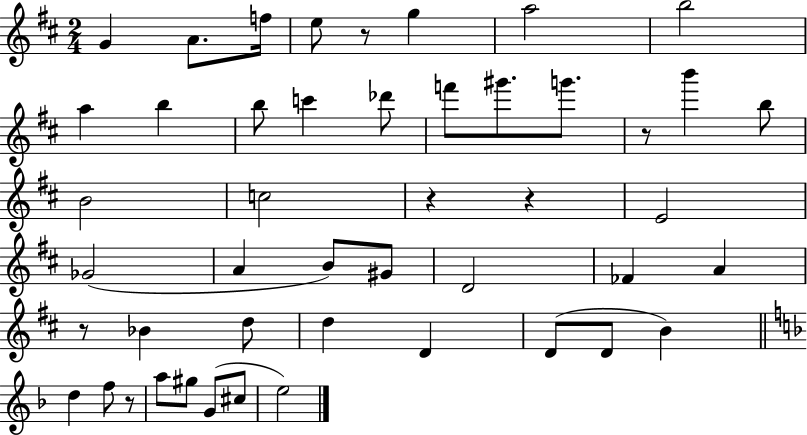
{
  \clef treble
  \numericTimeSignature
  \time 2/4
  \key d \major
  g'4 a'8. f''16 | e''8 r8 g''4 | a''2 | b''2 | \break a''4 b''4 | b''8 c'''4 des'''8 | f'''8 gis'''8. g'''8. | r8 b'''4 b''8 | \break b'2 | c''2 | r4 r4 | e'2 | \break ges'2( | a'4 b'8) gis'8 | d'2 | fes'4 a'4 | \break r8 bes'4 d''8 | d''4 d'4 | d'8( d'8 b'4) | \bar "||" \break \key f \major d''4 f''8 r8 | a''8 gis''8 g'8( cis''8 | e''2) | \bar "|."
}